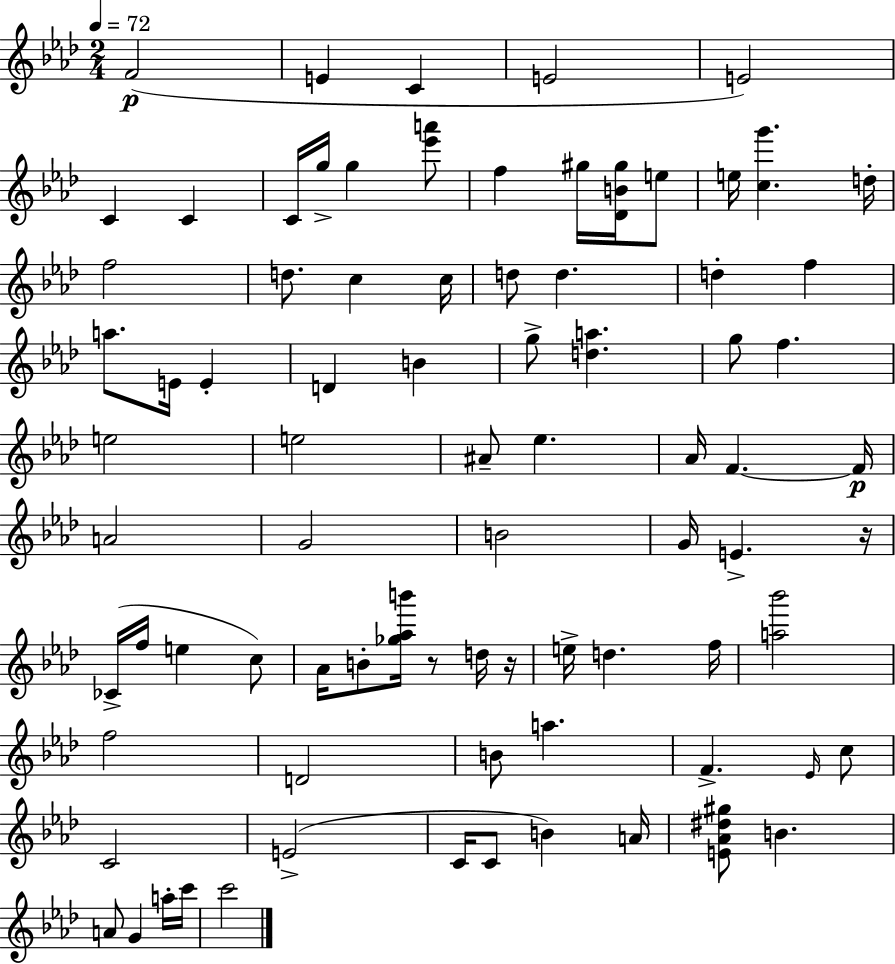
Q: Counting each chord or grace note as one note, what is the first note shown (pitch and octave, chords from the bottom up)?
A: F4